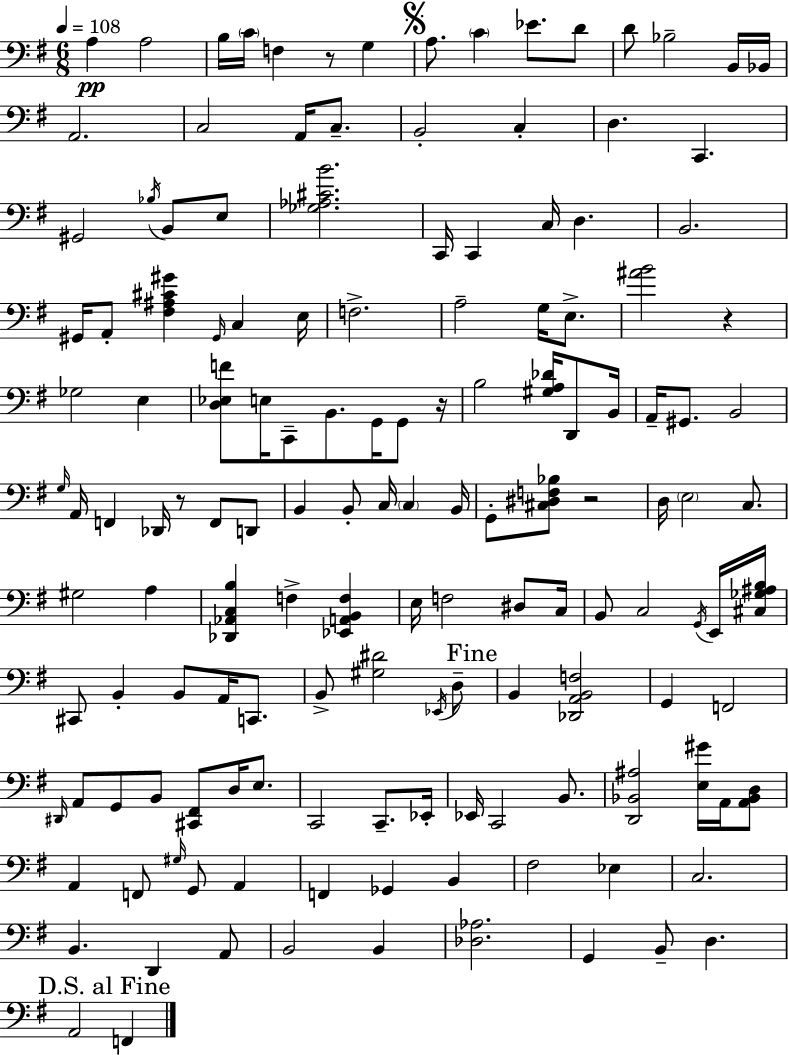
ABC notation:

X:1
T:
M:6/8
L:1/8
Q:1/4=108
K:Em clef=bass
!pp!A,2 A,4 | B,/2 C/2 =F,2 z G,2 !segno!| A,3/2 C2 _E3/2 D | D !tenuto!_B,4 =B,,/2 _B,,/2 |
A,,6 | C,4 A,,/2 !tenuto!C,3/2 | .B,,4 .C,2 | D,3 C,,3 |
^G,,4 {/_B,/2} =B,, E, | [_G,_A,^CB]6 | C,,/2 C,,2 C,/2 D,3 | B,,6 |
^G,,/2 .A,, [F,^A,^C^G]2 {^G,,/2} =C,2 E,/2 | !accent!=F,6 | !tenuto!A,4 G,/2 !accent!E,3/2 | [^AB]4 z2 |
_G,4 E,2 | [D,_E,=F] =E,/2 !tenuto!C,, B,,3/2 G,,/2 G,, z/2 | B,4 [^G,A,_D]/2 =D,, B,,/2 | !tenuto!A,,/2 ^G,,3/2 B,,4 |
{G,/2} A,,/2 =F,,2 _D,,/2 z =F,, =D,, | B,,2 .B,, C,/2 C,2 B,,/2 | .G,, [^C,^D,=F,_B,] z4 | D,/2 E,4 C,3/2 |
^G,4 A,2 | [_D,,_A,,C,B,]2 !accent!=F,2 [_E,,=A,,B,,=F,]2 | E,/2 =F,4 ^D, C,/2 | B,, C,4 {/G,,/2} E,,/2 [^C,_G,^A,B,]/2 |
^C,, .B,,2 B,, A,,/2 =C,,3/2 | !accent!B,, [^G,^D]4 {/_E,,/2} !tenuto!=D, "^Fine"| B,,2 [_D,,A,,B,,=F,]4 | G,,2 =F,,4 |
{^D,,/2} A,, G,, B,, [^C,,F,,] =D,/2 E,3/2 | C,,4 !tenuto!C,,3/2 ._E,,/2 | _E,,/2 C,,4 B,,3/2 | [D,,_B,,^A,]4 [E,^G]/2 =A,,/2 [=A,,_B,,D,] |
A,,2 =F,, {^G,/2} =G,, A,,2 | =F,,2 _G,,2 B,,2 | F,4 _E,2 | C,6 |
B,,3 D,,2 A,, | B,,4 B,,2 | [_D,_A,]6 | G,,2 !tenuto!B,, D,3 |
A,,4 =F,,2 "^D.S. al Fine"|]